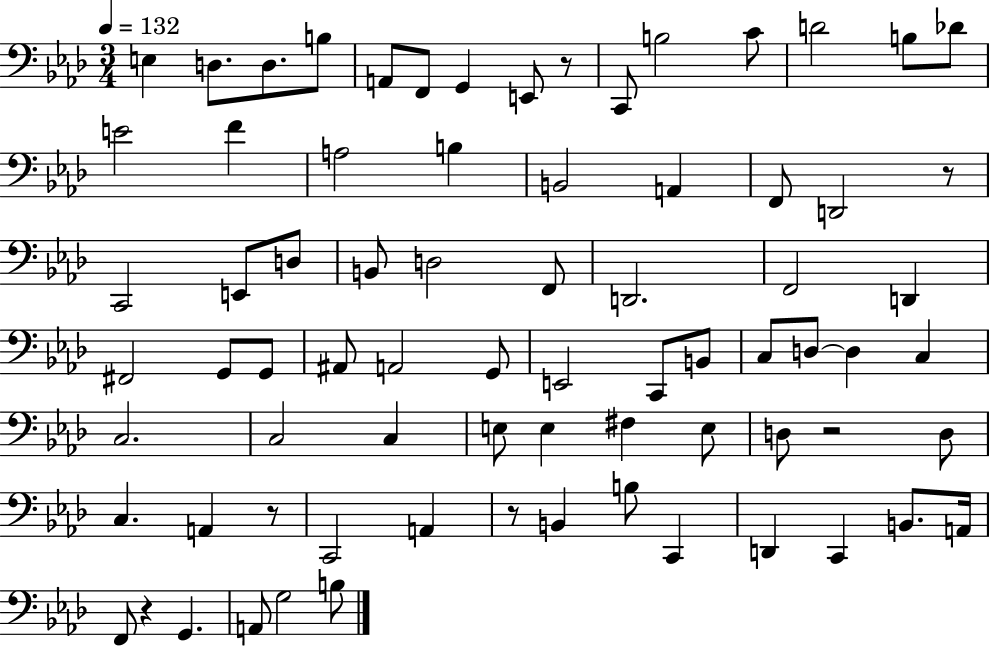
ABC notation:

X:1
T:
M:3/4
L:1/8
Q:1/4=132
K:Ab clef=bass
=E,2 =D,3/2 =D,3/2 =B, | =A,, F,, G,,2 =E,, z | C,, =B,4 C | =D4 =B, _D |
=E4 F2 | =A,4 =B,2 | =B,,4 =A,,2 | F,, =D,,4 z |
C,,4 =E,, =D, | =B,, =D,4 F,, | =D,,6 | F,,4 =D,,2 |
^F,,4 G,, G,, | ^A,, =A,,4 G,, | =E,,4 C,, =B,, | C, =D,- =D,2 C,2 |
C,6 | C,4 C,2 | =E, =E,2 ^F,2 =E, | =D, z4 =D, |
C,3 =A,,2 z | C,,4 =A,,2 | z =B,,2 =B, C,,2 | =D,,2 C,,2 =B,,3/2 =A,,/2 |
F,, z2 G,,3 | =A,, G,4 =B, |]